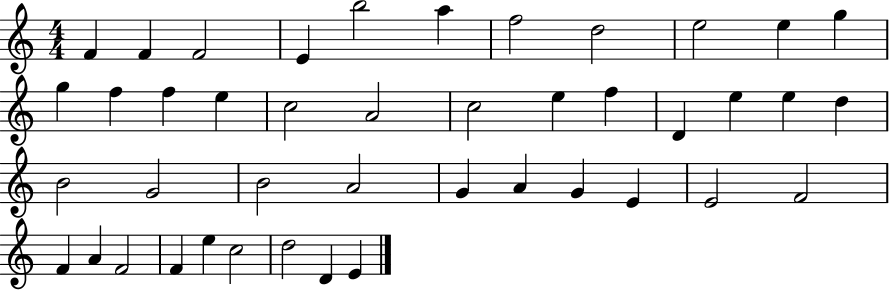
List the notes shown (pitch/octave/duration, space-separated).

F4/q F4/q F4/h E4/q B5/h A5/q F5/h D5/h E5/h E5/q G5/q G5/q F5/q F5/q E5/q C5/h A4/h C5/h E5/q F5/q D4/q E5/q E5/q D5/q B4/h G4/h B4/h A4/h G4/q A4/q G4/q E4/q E4/h F4/h F4/q A4/q F4/h F4/q E5/q C5/h D5/h D4/q E4/q